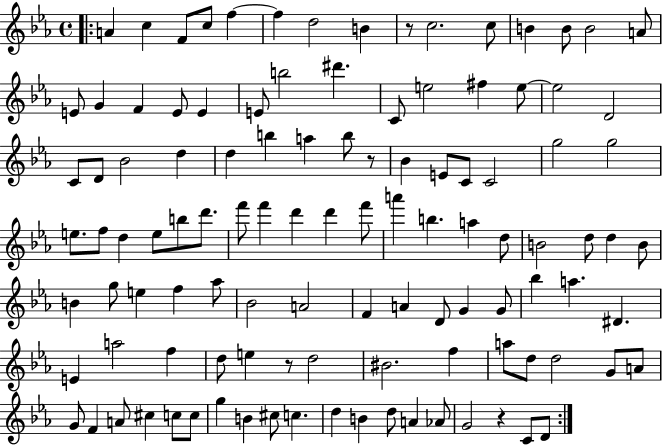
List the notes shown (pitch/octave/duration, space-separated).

A4/q C5/q F4/e C5/e F5/q F5/q D5/h B4/q R/e C5/h. C5/e B4/q B4/e B4/h A4/e E4/e G4/q F4/q E4/e E4/q E4/e B5/h D#6/q. C4/e E5/h F#5/q E5/e E5/h D4/h C4/e D4/e Bb4/h D5/q D5/q B5/q A5/q B5/e R/e Bb4/q E4/e C4/e C4/h G5/h G5/h E5/e. F5/e D5/q E5/e B5/e D6/e. F6/e F6/q D6/q D6/q F6/e A6/q B5/q. A5/q D5/e B4/h D5/e D5/q B4/e B4/q G5/e E5/q F5/q Ab5/e Bb4/h A4/h F4/q A4/q D4/e G4/q G4/e Bb5/q A5/q. D#4/q. E4/q A5/h F5/q D5/e E5/q R/e D5/h B#4/h. F5/q A5/e D5/e D5/h G4/e A4/e G4/e F4/q A4/e C#5/q C5/e C5/e G5/q B4/q C#5/e C5/q. D5/q B4/q D5/e A4/q Ab4/e G4/h R/q C4/e D4/e